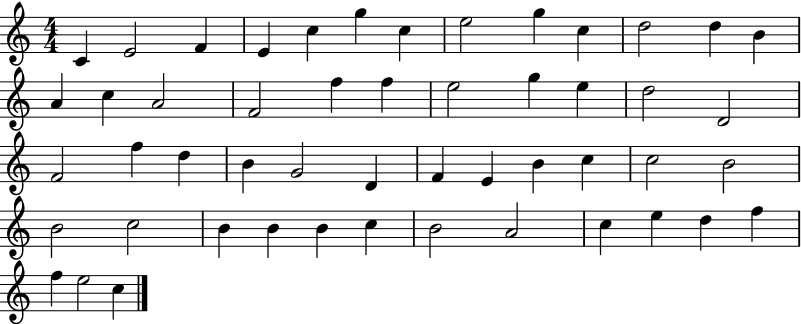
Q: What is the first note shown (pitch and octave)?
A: C4